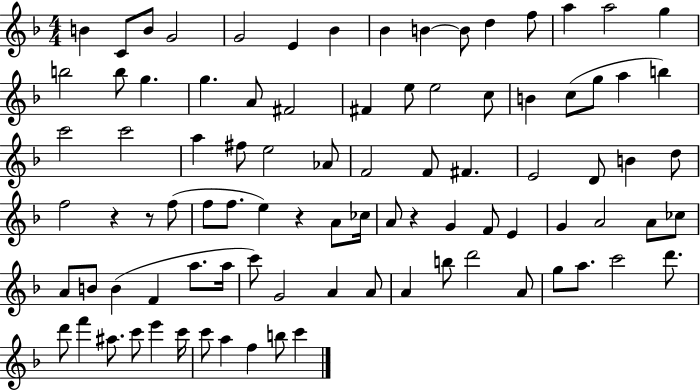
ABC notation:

X:1
T:
M:4/4
L:1/8
K:F
=B2 C =B G4 | G4 E2 B2 | B2 =B2- =B d2 f | a2 a4 g2 |
=b4 =b g3 | g3 A ^F4 | ^F2 e e4 c | =B2 (c g a2 =b2) |
c'4 c'4 | a2 ^f e4 _A | F4 F ^F3 | E4 D =B2 d |
f4 z2 z (f | f f3/2 e2) z2 A _c/2 | A z2 G2 F E2 | G2 A4 A _c |
A =B (=B2 F2 a3/2 a/2 | c') G4 A2 A | A2 =b d'4 A | g a3/2 c'4 d'3/2 |
d' f'2 ^a3/2 c' e'2 c'/2 | c' a2 f2 =b c'2 |]